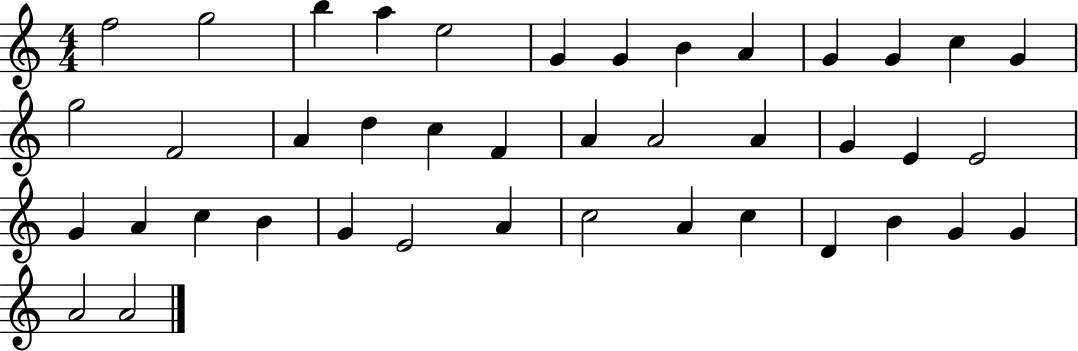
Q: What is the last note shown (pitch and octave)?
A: A4